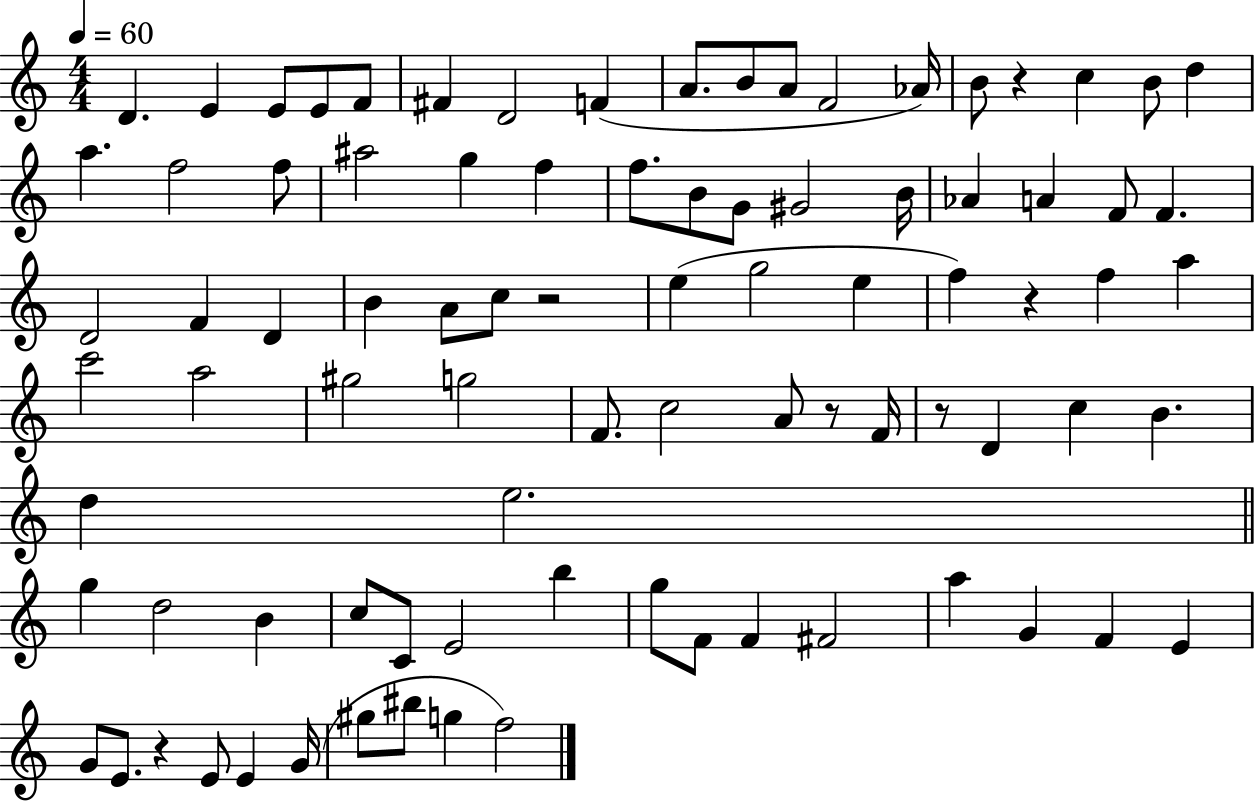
{
  \clef treble
  \numericTimeSignature
  \time 4/4
  \key c \major
  \tempo 4 = 60
  d'4. e'4 e'8 e'8 f'8 | fis'4 d'2 f'4( | a'8. b'8 a'8 f'2 aes'16) | b'8 r4 c''4 b'8 d''4 | \break a''4. f''2 f''8 | ais''2 g''4 f''4 | f''8. b'8 g'8 gis'2 b'16 | aes'4 a'4 f'8 f'4. | \break d'2 f'4 d'4 | b'4 a'8 c''8 r2 | e''4( g''2 e''4 | f''4) r4 f''4 a''4 | \break c'''2 a''2 | gis''2 g''2 | f'8. c''2 a'8 r8 f'16 | r8 d'4 c''4 b'4. | \break d''4 e''2. | \bar "||" \break \key c \major g''4 d''2 b'4 | c''8 c'8 e'2 b''4 | g''8 f'8 f'4 fis'2 | a''4 g'4 f'4 e'4 | \break g'8 e'8. r4 e'8 e'4 g'16( | gis''8 bis''8 g''4 f''2) | \bar "|."
}